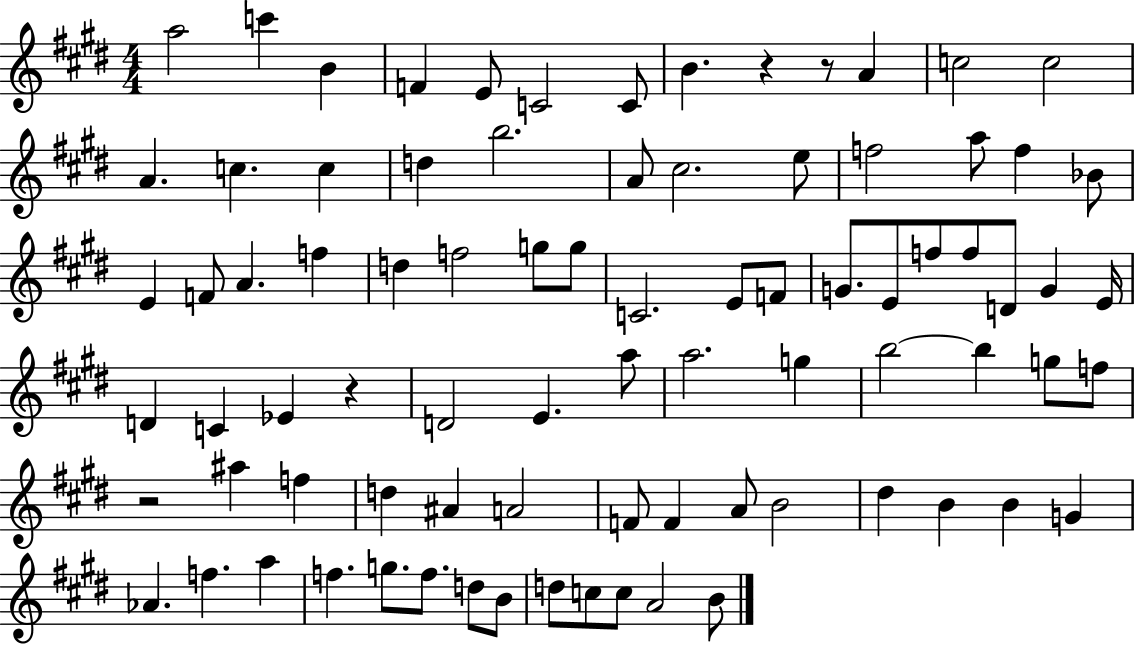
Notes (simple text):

A5/h C6/q B4/q F4/q E4/e C4/h C4/e B4/q. R/q R/e A4/q C5/h C5/h A4/q. C5/q. C5/q D5/q B5/h. A4/e C#5/h. E5/e F5/h A5/e F5/q Bb4/e E4/q F4/e A4/q. F5/q D5/q F5/h G5/e G5/e C4/h. E4/e F4/e G4/e. E4/e F5/e F5/e D4/e G4/q E4/s D4/q C4/q Eb4/q R/q D4/h E4/q. A5/e A5/h. G5/q B5/h B5/q G5/e F5/e R/h A#5/q F5/q D5/q A#4/q A4/h F4/e F4/q A4/e B4/h D#5/q B4/q B4/q G4/q Ab4/q. F5/q. A5/q F5/q. G5/e. F5/e. D5/e B4/e D5/e C5/e C5/e A4/h B4/e